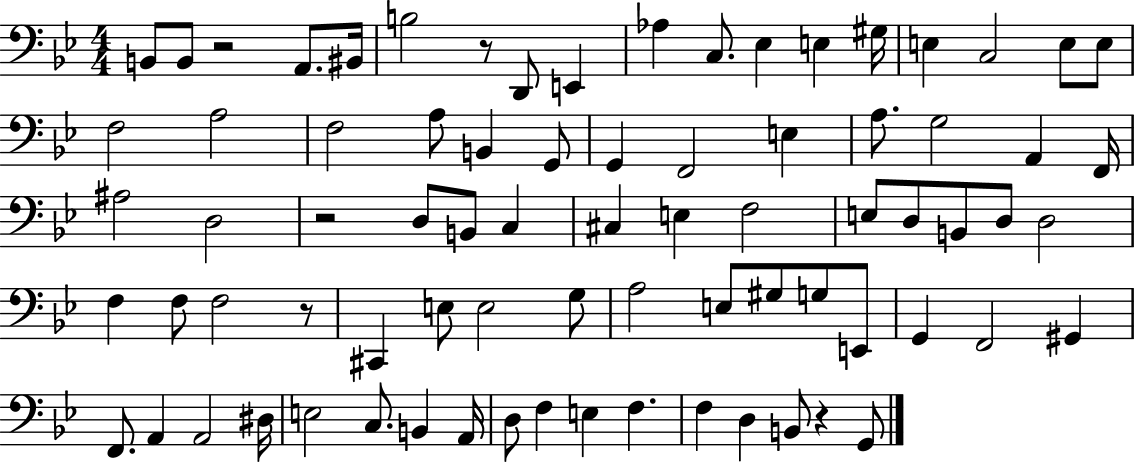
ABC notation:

X:1
T:
M:4/4
L:1/8
K:Bb clef=bass
=B,, =B,, z4 A,,3/2 ^B,,/2 | =B,4 z D,, =E,,2 | _A,2 C,3/2 E,2 =E,2 ^G,/2 | =E,2 C,4 =E, =E, |
F,4 A,4 | F,4 A, =B,,2 G,, | G,,2 F,,4 =E,2 | A,3/2 G,4 A,,2 F,,/2 |
^A,4 D,4 | z4 D, =B,, C,2 | ^C,2 =E,2 F,4 | =E, D, =B,, D, D,4 |
F,2 F, F,4 z | ^C,,2 =E, =E,4 G, | A,4 =E, ^G, =G, =E,, | G,,2 F,,4 ^G,,2 |
F,,3/2 A,,2 A,,4 ^D,/2 | =E,4 C,3/2 =B,,2 A,,/2 | D, F,2 =E,2 F,3 | F,2 D,2 =B,, z2 G,, |]